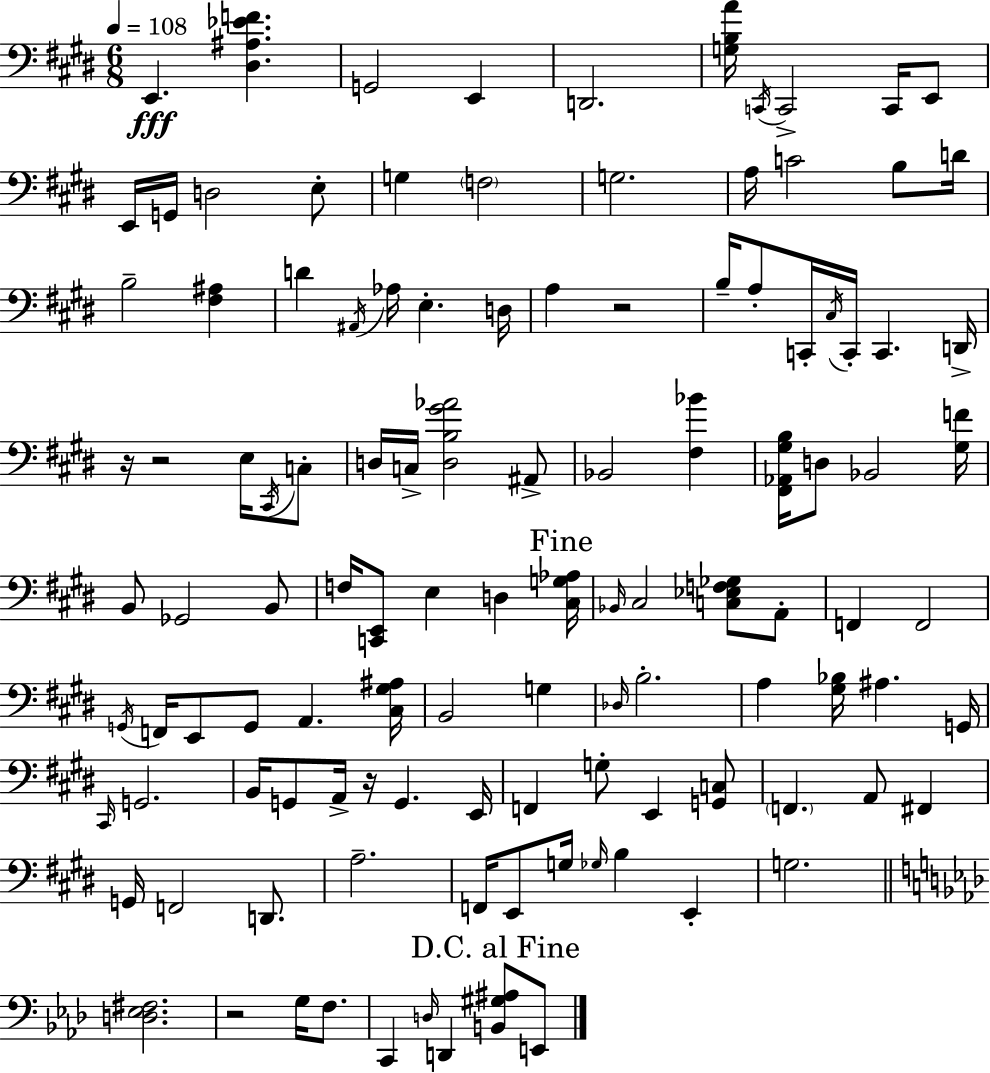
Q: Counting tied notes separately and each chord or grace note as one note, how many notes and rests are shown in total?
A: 115